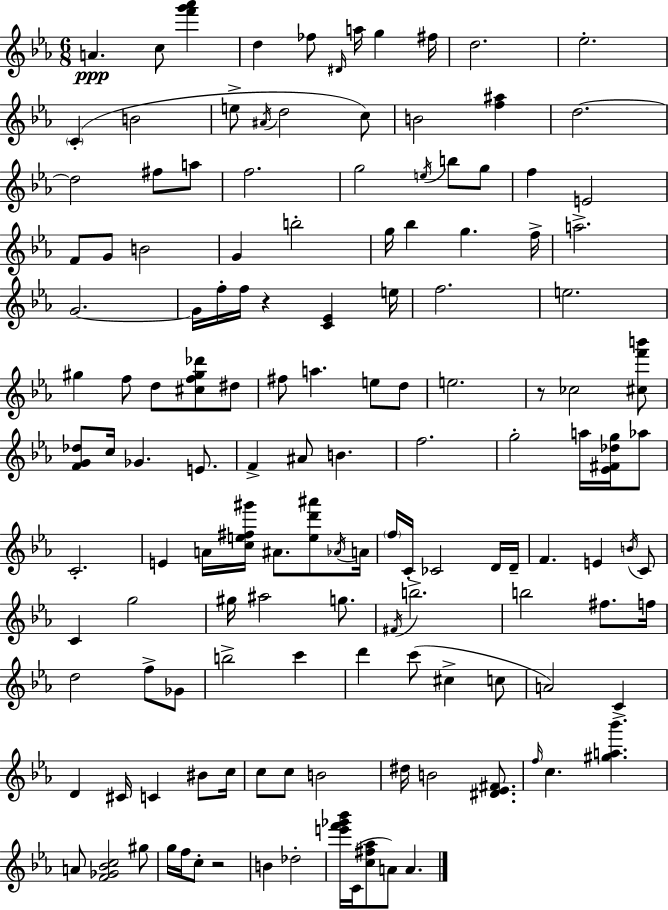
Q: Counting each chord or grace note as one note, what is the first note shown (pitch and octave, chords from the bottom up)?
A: A4